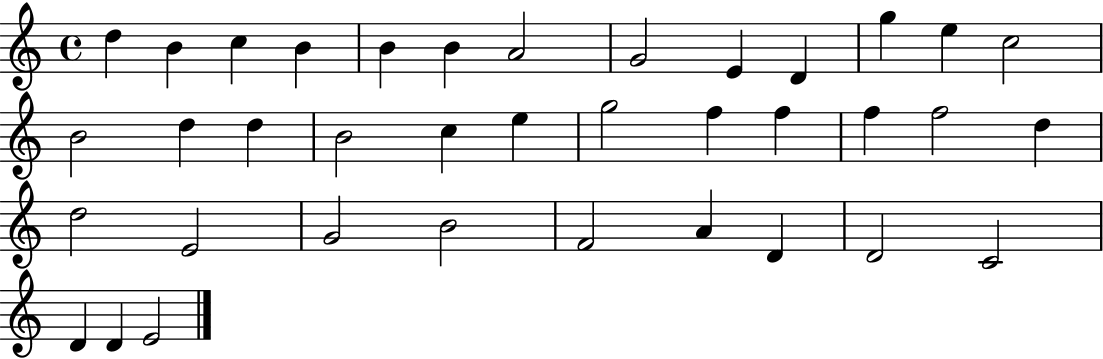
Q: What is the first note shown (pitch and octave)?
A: D5